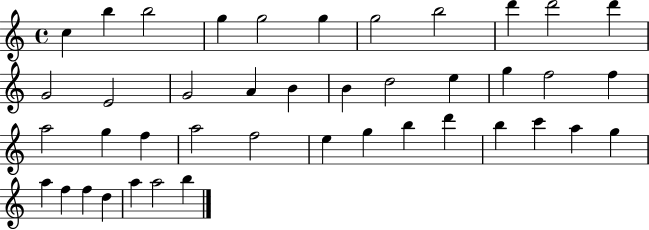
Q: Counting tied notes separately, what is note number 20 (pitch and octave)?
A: G5